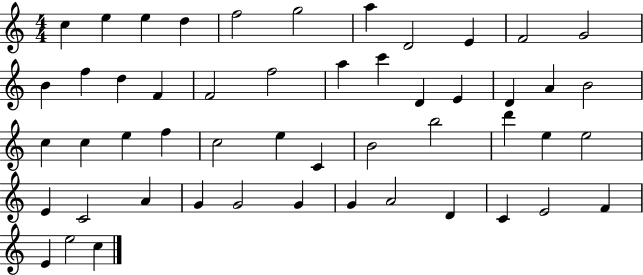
{
  \clef treble
  \numericTimeSignature
  \time 4/4
  \key c \major
  c''4 e''4 e''4 d''4 | f''2 g''2 | a''4 d'2 e'4 | f'2 g'2 | \break b'4 f''4 d''4 f'4 | f'2 f''2 | a''4 c'''4 d'4 e'4 | d'4 a'4 b'2 | \break c''4 c''4 e''4 f''4 | c''2 e''4 c'4 | b'2 b''2 | d'''4 e''4 e''2 | \break e'4 c'2 a'4 | g'4 g'2 g'4 | g'4 a'2 d'4 | c'4 e'2 f'4 | \break e'4 e''2 c''4 | \bar "|."
}